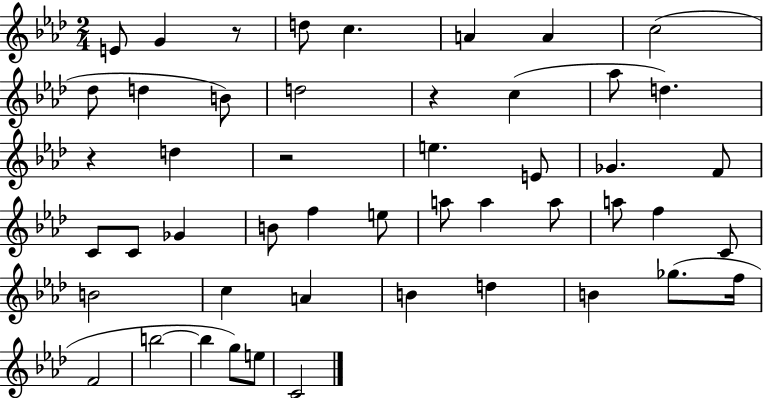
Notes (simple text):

E4/e G4/q R/e D5/e C5/q. A4/q A4/q C5/h Db5/e D5/q B4/e D5/h R/q C5/q Ab5/e D5/q. R/q D5/q R/h E5/q. E4/e Gb4/q. F4/e C4/e C4/e Gb4/q B4/e F5/q E5/e A5/e A5/q A5/e A5/e F5/q C4/e B4/h C5/q A4/q B4/q D5/q B4/q Gb5/e. F5/s F4/h B5/h B5/q G5/e E5/e C4/h